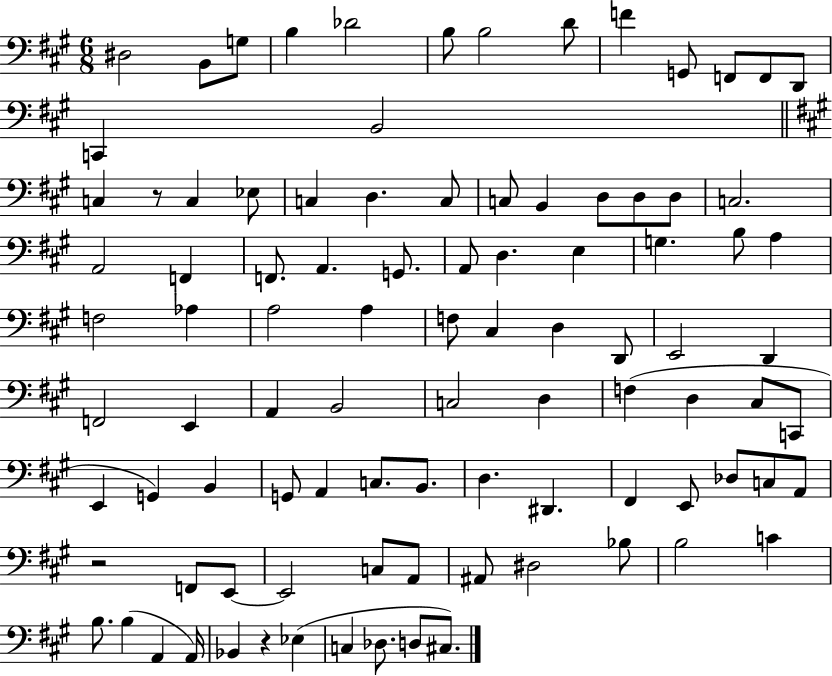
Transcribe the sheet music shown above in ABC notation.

X:1
T:
M:6/8
L:1/8
K:A clef=bass
^D,4 B,, =G, | B,2 _D4 | B, B,4 D | =F2 =G,, =F,, =F,, D,, |
=C,,2 B,,4 ||
K:A clef=bass
=C,2 z =C,2 _E, | =C,2 D,3 =C, | =C, B,,2 D, D, D, | =C,6 |
A,,4 =F,,2 | =F,,3/2 A,,3 =G,,3/2 | A,, D,3 E,2 | =G,3 B, A,2 |
=F,4 _A,2 | A,4 A,2 | =F, C,2 D,2 D,, | E,,4 D,,2 |
=F,,4 E,,2 | A,,2 B,,4 | =C,4 D,2 | (=F,2 D,2 C, =C,, |
E,,2 =G,,2) B,,2 | =G,, A,,2 =C,3/2 B,,3/2 | D,3 ^D,,3 | F,,2 E,, _D, =C, A,, |
z4 =F,, E,,- | E,,4 =C, A,, | ^A,, ^D,4 _B, | B,4 =C2 |
B,3/2 (B,2 A,,2 A,,/2) | _B,,2 z2 (_E,2 | =C,2 _D,3/2 =D, ^C,3/2) |]